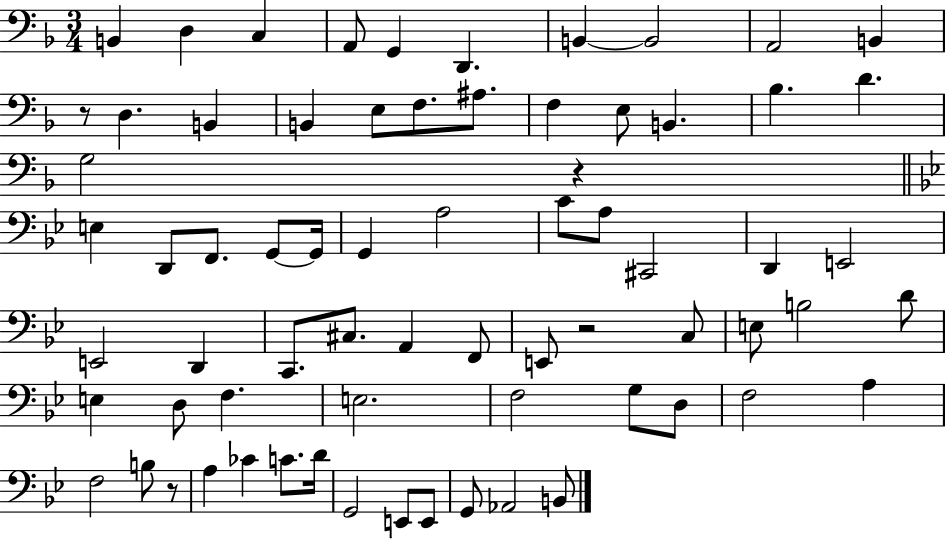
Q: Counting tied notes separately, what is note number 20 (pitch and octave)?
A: Bb3